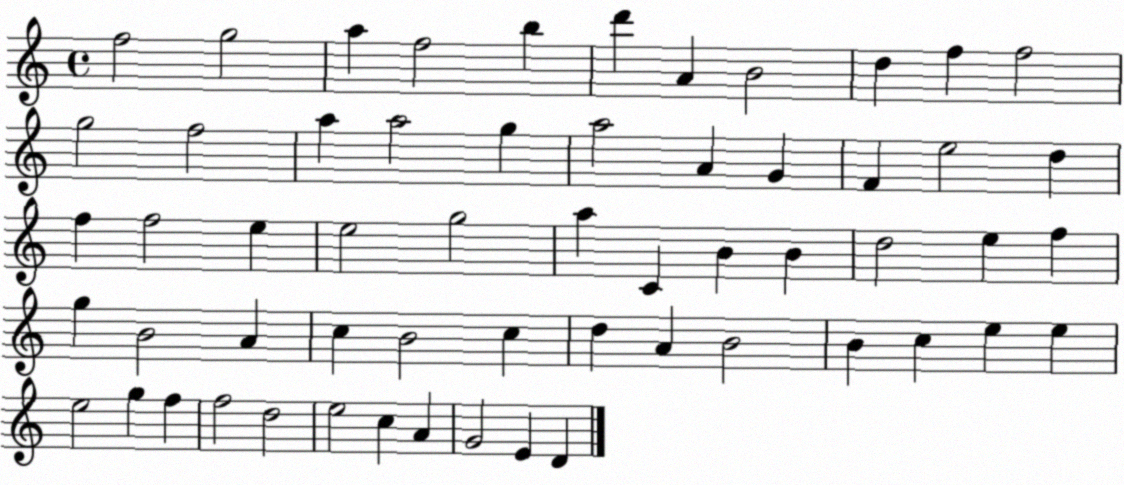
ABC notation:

X:1
T:
M:C
L:1/8
K:C
f4 g4 | a2 f4 b2 | d'2 A2 B4 | d2 f2 f4 |
g4 f4 | a2 a4 g2 | a4 A2 G2 | F2 e4 d2 |
f2 f4 e2 | e4 g4 | a2 C2 B2 B2 | d4 e2 f2 |
g2 B4 A2 | c2 B4 c2 | d2 A2 B4 | B2 c2 e2 e2 |
e4 g2 f2 | f4 d4 | e4 c2 A2 | G4 E2 D2 |]